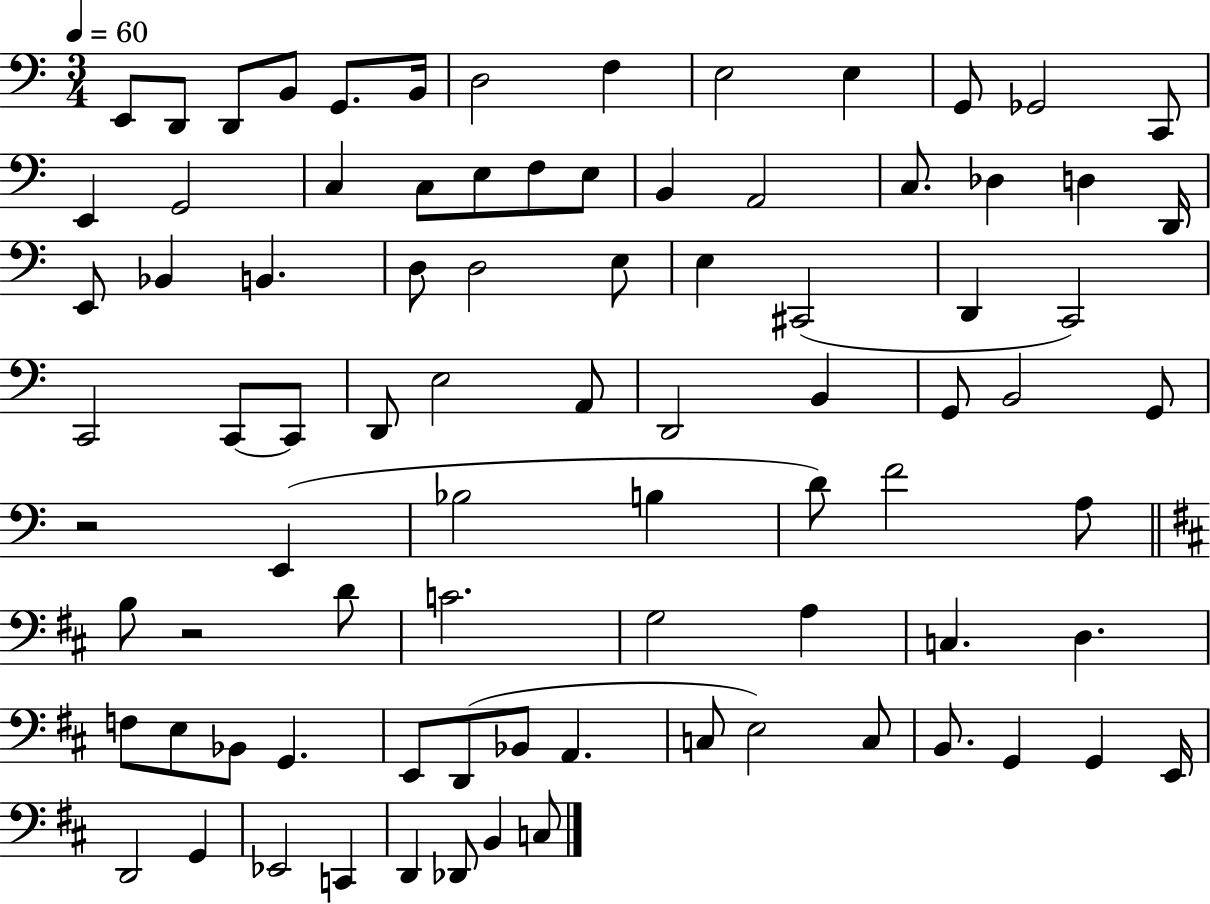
X:1
T:
M:3/4
L:1/8
Q:1/4=60
K:C clef=bass
E,, D,, D,, B,, G,,3/2 B,,/2 | D,4 F,2 | E,4 E,2 | G,, _G,,4 C,, |
E,,2 G,,4 | C,2 C, E, F, E, | B,,2 A,,4 | C,3/2 _D,2 =D,2 =D,,/2 |
E,, _B,,2 =B,,3 | D, D,4 E, | E,2 (^C,,4 | D,,2 C,,4) |
C,,4 C,,- C,, | D,, E,4 A,, | D,,4 B,,2 | G,, B,,4 G,, |
z4 (E,,2 | _B,4 =B,2 | D) F4 A, ||
K:Bm clef=bass
B, z4 D | =C6 | G,4 A,2 | =C,3 D,3 |
=F, E, _B,, G,,3 | E,, (D,, _B,, A,,3 | =C, E,4) =C, | B,,3/2 G,,2 G,,2 E,,/2 |
D,,4 G,,2 | _E,,4 =C,,2 | D,,2 _D,, B,,2 =C, |]